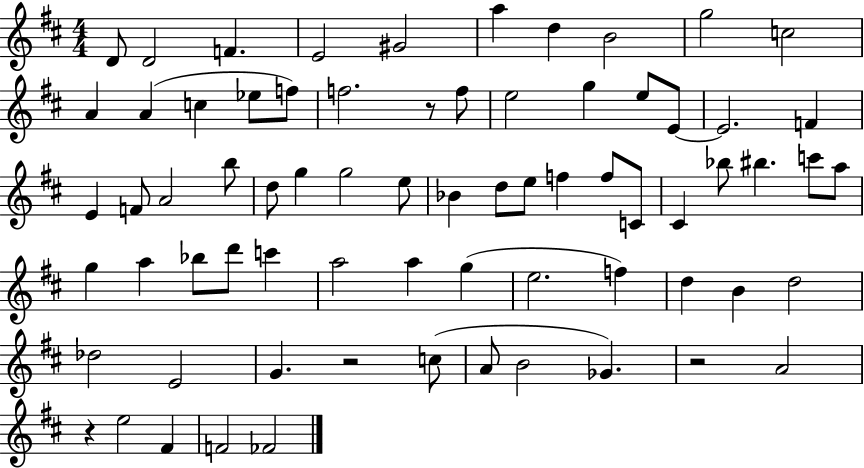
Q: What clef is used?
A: treble